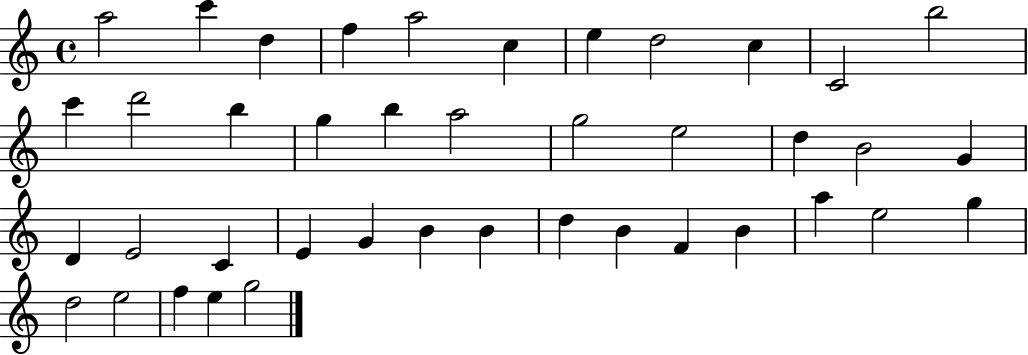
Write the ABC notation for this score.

X:1
T:
M:C
L:1/8
K:C
a4 c'2 d2 | f2 a4 c2 | e2 d4 c2 | C4 b4 |
c'2 d'4 b2 | g2 b2 a4 | g4 e4 | d2 B4 G2 |
D2 E4 C2 | E2 G2 B2 B2 | d2 B2 F2 B2 | a2 e4 g2 |
d4 e4 | f2 e2 g4 |]